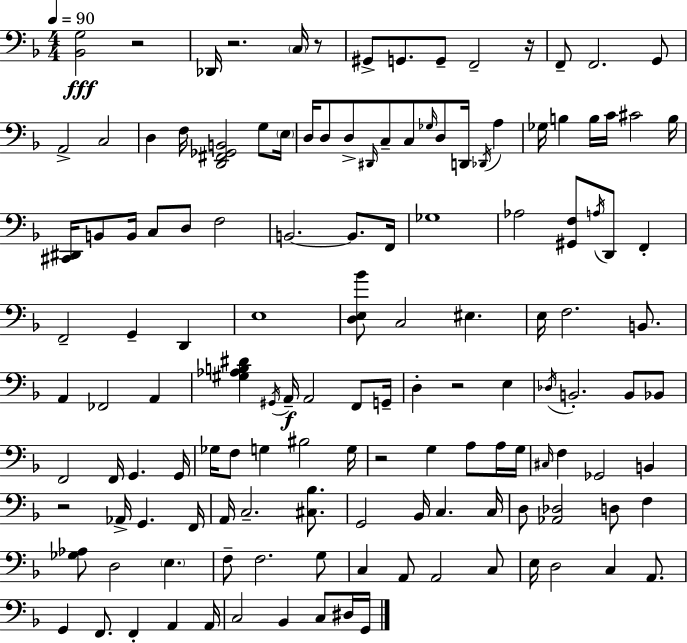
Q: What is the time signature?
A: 4/4